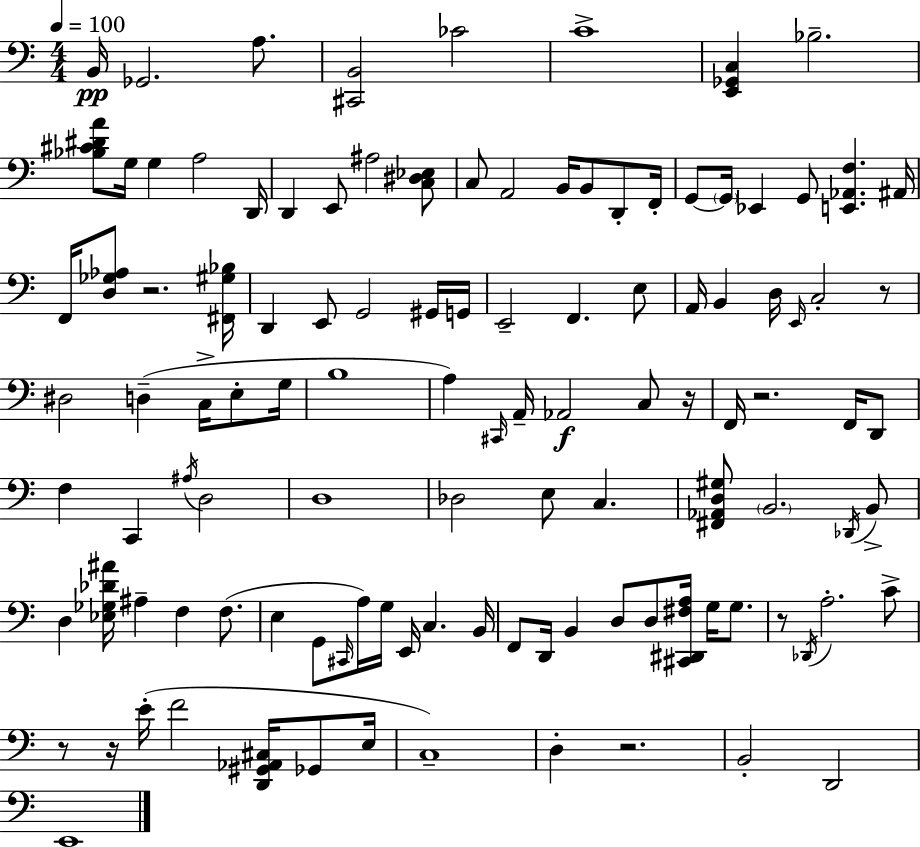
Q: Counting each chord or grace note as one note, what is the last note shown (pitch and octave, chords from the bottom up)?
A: E2